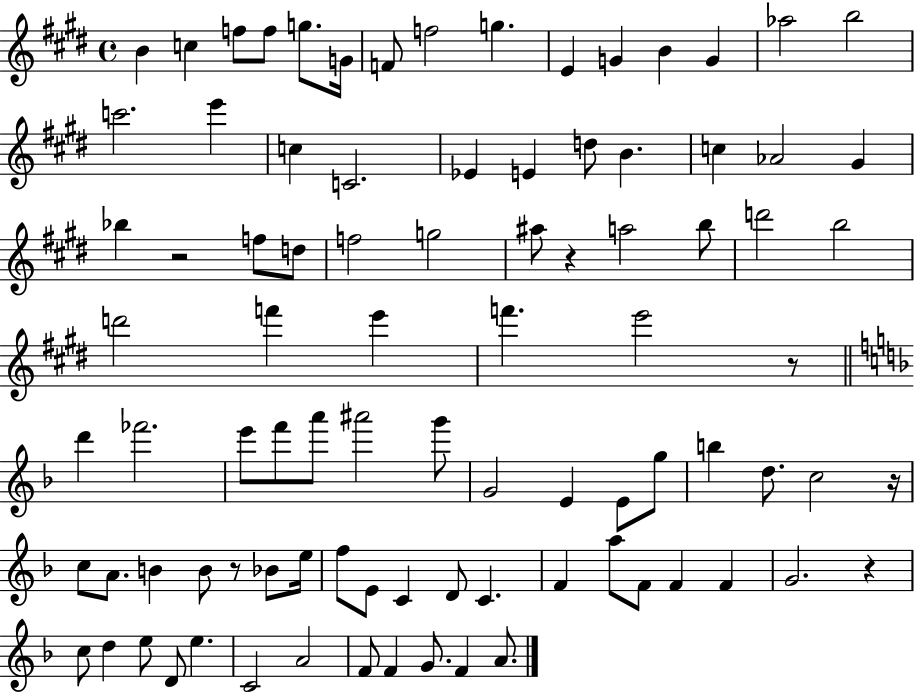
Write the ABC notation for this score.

X:1
T:
M:C
L:1/8
K:E
B2 =c2 =f =f =g3/2 =G/2 | =F =f4 =g3 | E2 =G2 B2 =G2 | _a4 b4 |
=c'6 e'2 | =c2 =C6 | _E2 =E2 =d B3 | =c2 _A4 G2 |
_b2 z4 =f =d | =f4 =g4 | ^a z2 =a4 b | =d'4 b4 |
=d'4 =f'2 e'2 | =f'3 e'4 z ||
K:F
d'2 _f'6 | e' f' a' ^a'4 g' | G4 E2 E g | =b2 d3/2 c4 z/2 |
c A3/2 =B2 =B z _B e/2 | f E C2 D C3 | F2 a F F2 F2 | G6 z2 |
c d2 e D e3 | C4 A4 | F F2 G3/2 F2 A3/2 |]